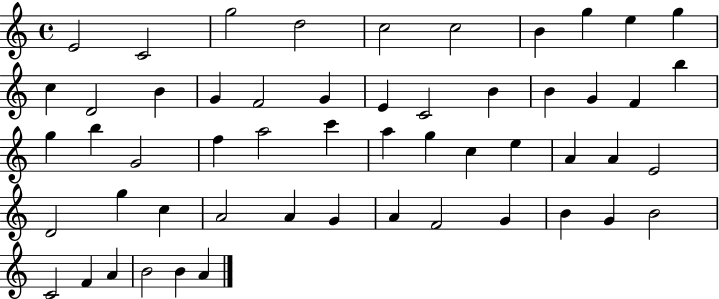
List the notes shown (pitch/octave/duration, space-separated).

E4/h C4/h G5/h D5/h C5/h C5/h B4/q G5/q E5/q G5/q C5/q D4/h B4/q G4/q F4/h G4/q E4/q C4/h B4/q B4/q G4/q F4/q B5/q G5/q B5/q G4/h F5/q A5/h C6/q A5/q G5/q C5/q E5/q A4/q A4/q E4/h D4/h G5/q C5/q A4/h A4/q G4/q A4/q F4/h G4/q B4/q G4/q B4/h C4/h F4/q A4/q B4/h B4/q A4/q